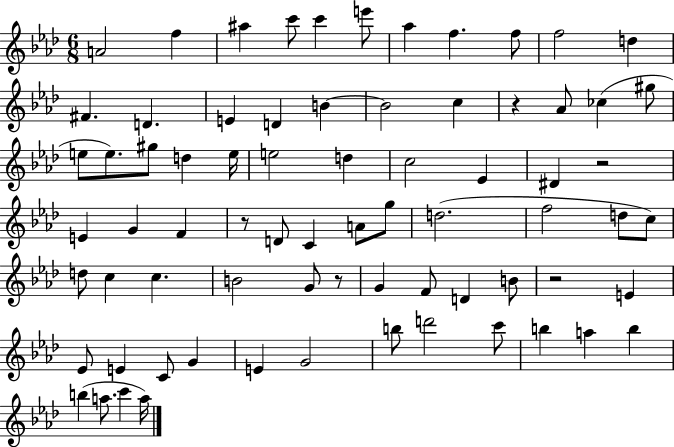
X:1
T:
M:6/8
L:1/8
K:Ab
=A4 f2 | ^a2 c' c'2 =e' | a2 f3 f | f4 =d2 |
^F3 =D3 | =E2 =D2 =B2- | =B4 c2 | z2 A (_c2 ^g |
=e =e3/2) ^g =d2 =e/2 | =e4 =d2 | c4 E2 | ^D2 z4 |
=E2 G2 F2 | z =D C2 =A g | (=d6 | f4 =d c) |
=d c2 c3 | =B4 G z | G2 F =D2 =B | z4 =E2 |
E =E2 C G2 | =E2 G4 | =b =d'4 c' | =b2 =a2 =b2 |
(=b2 =a3/2 c'2 =a/2) |]